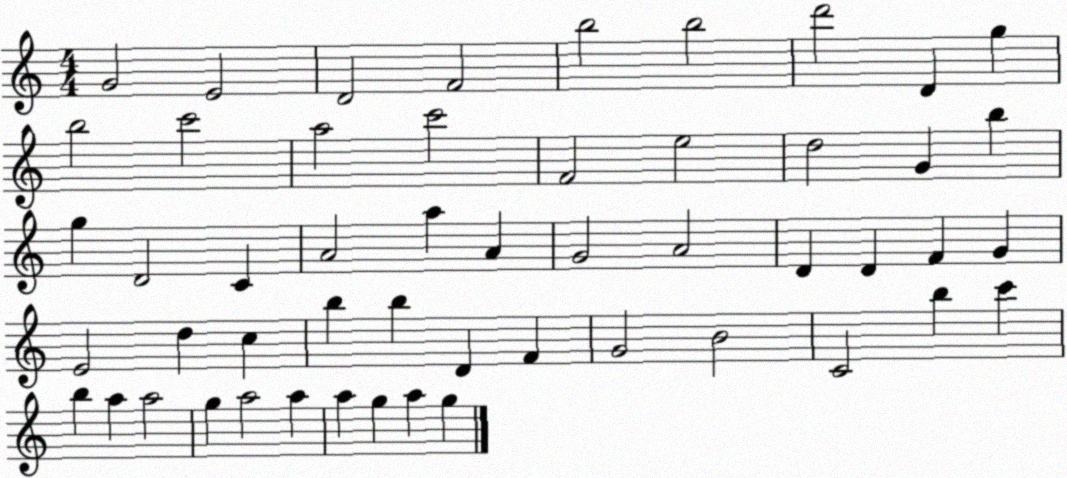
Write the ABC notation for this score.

X:1
T:
M:4/4
L:1/8
K:C
G4 E4 | D4 F4 | b4 b4 | d'4 D2 g2 |
b4 c'4 | a4 c'4 | F4 e4 | d4 G2 b2 |
g2 D4 C2 | A4 a2 A2 | G4 A4 | D2 D2 F2 G2 |
E4 d2 c2 | b2 b2 D2 F2 | G4 B4 | C4 b2 c'2 |
b2 a2 a4 | g2 a4 a2 | a2 g2 a2 g2 |]